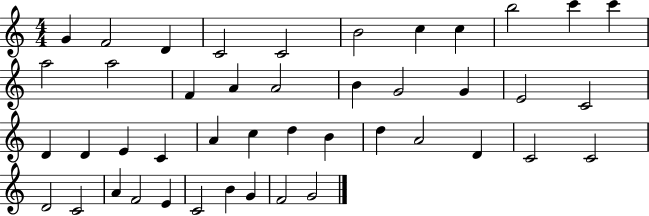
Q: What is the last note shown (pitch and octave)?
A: G4